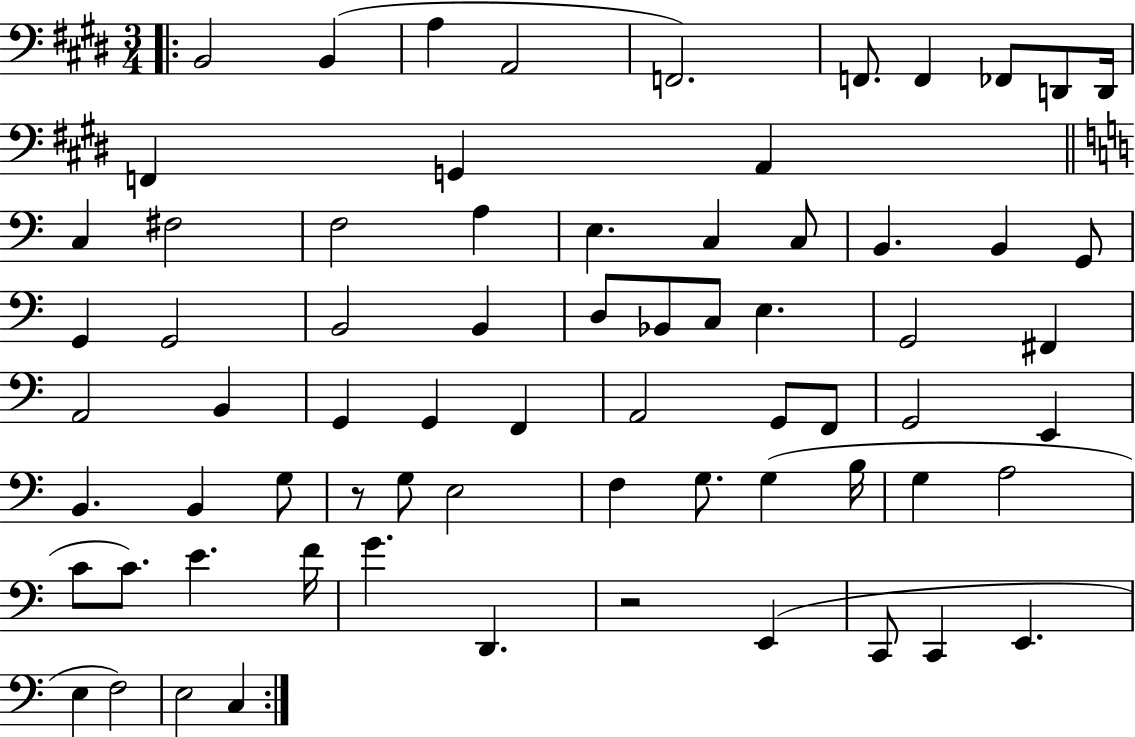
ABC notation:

X:1
T:
M:3/4
L:1/8
K:E clef=bass
|: B,,4 (B,,2 | A,2 A,,4 | =F,,6) | =F,,3/2 =F,,2 _F,, =D,, =D,,/2 |
=F,,2 =G,,2 A,,2 ||
K:C clef=bass
C,2 ^F,4 | F,4 A,2 | E,3 C,2 C, | B,,3 B,,2 G,, |
G,,2 G,,4 | B,,4 B,,2 | D, _B,, C, E,3 | G,,4 ^F,,2 |
A,,4 B,,2 | G,,2 G,,2 F,,2 | A,,4 G,, F,, | G,,4 E,,2 |
B,,3 B,,2 G, | z G, E,4 | F,2 G,3/2 (G,2 B,/2 | G,2 A,4 |
C C3/2) E3 F/2 | G3 D,,3 | z4 (E,,2 | C,, C,,2 E,,3 |
E,2 F,4) | E,4 C,2 :|